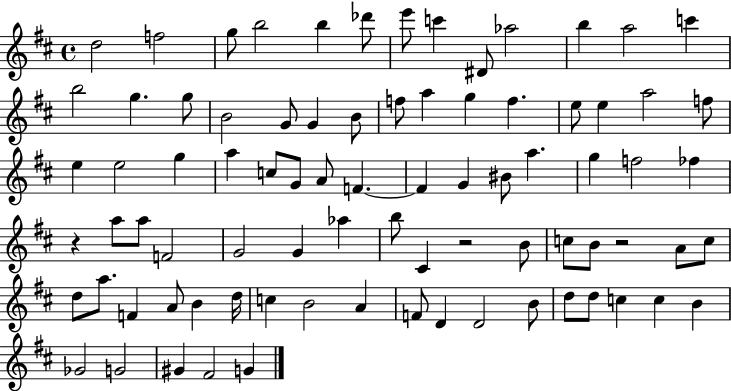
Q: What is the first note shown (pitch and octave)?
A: D5